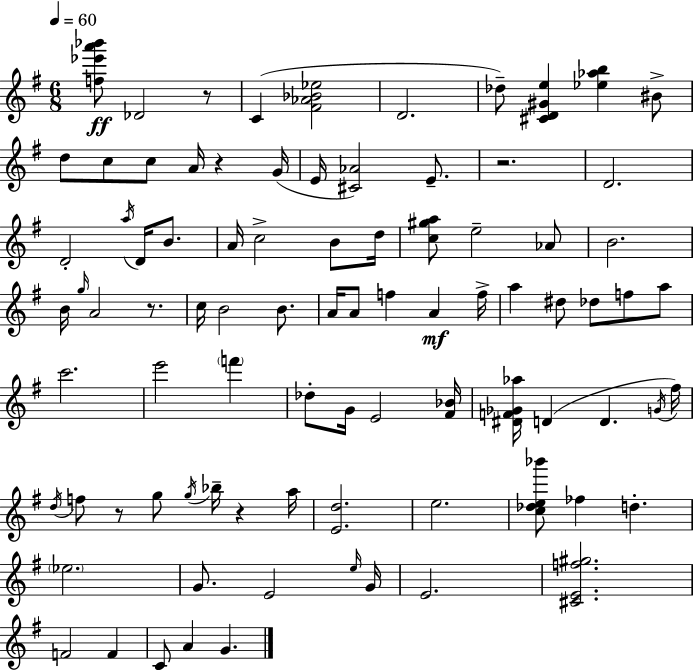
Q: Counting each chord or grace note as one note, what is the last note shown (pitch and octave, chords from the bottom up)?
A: G4